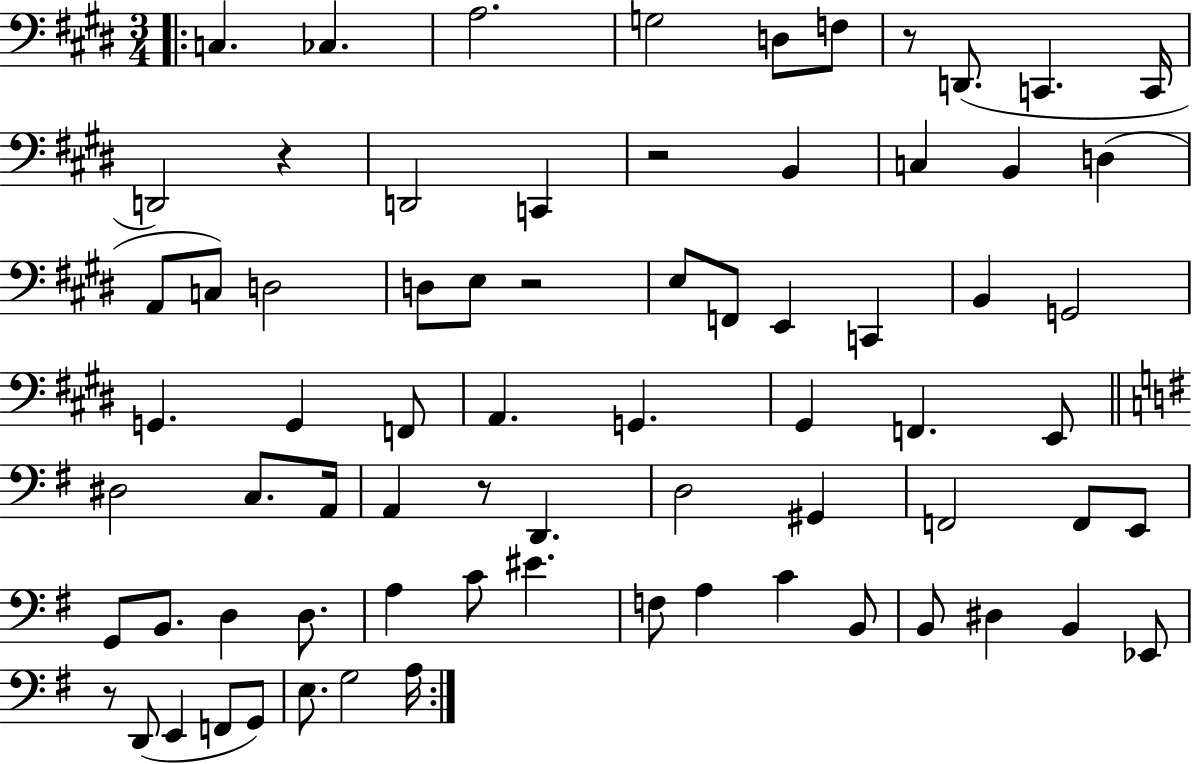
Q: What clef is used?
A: bass